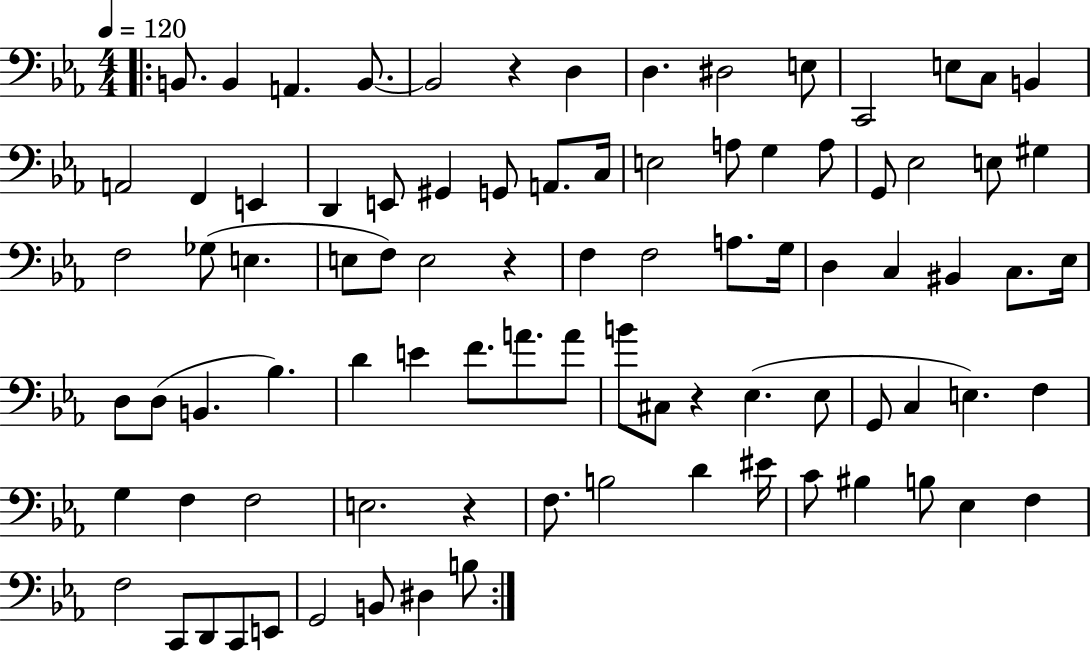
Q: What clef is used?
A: bass